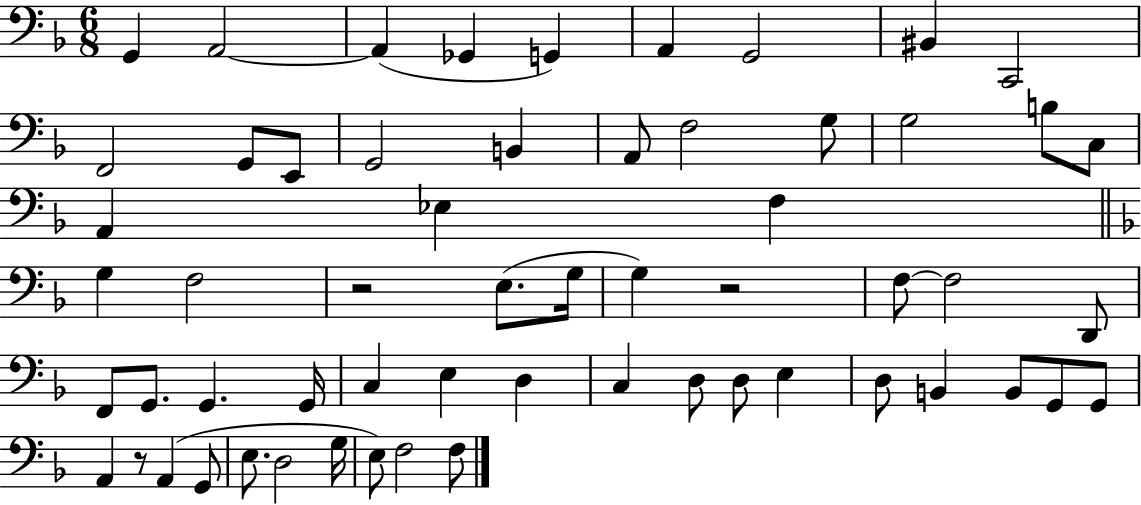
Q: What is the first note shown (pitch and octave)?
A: G2